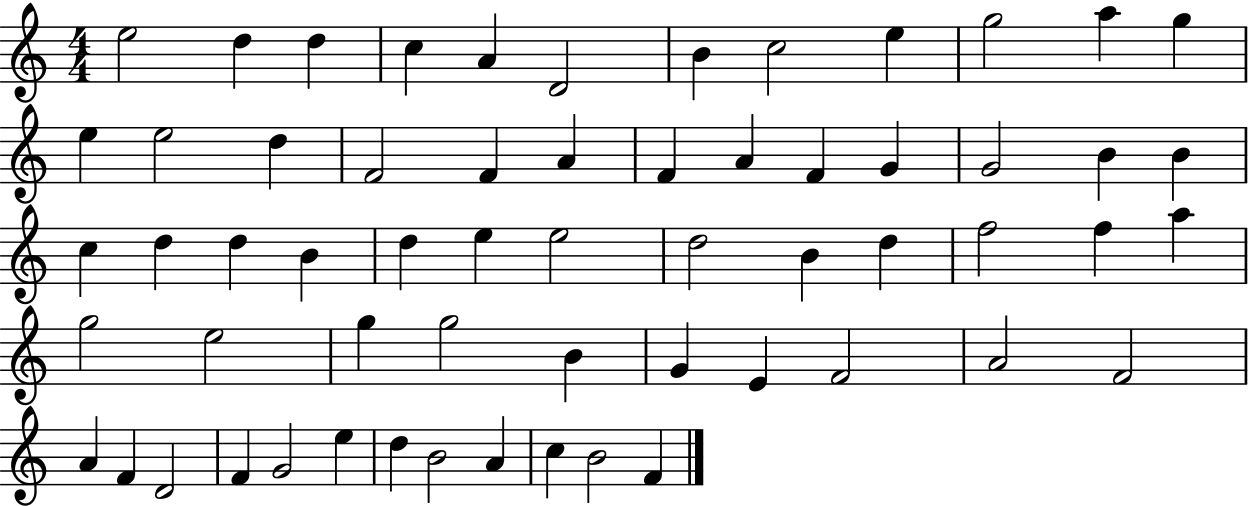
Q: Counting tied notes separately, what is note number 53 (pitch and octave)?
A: G4